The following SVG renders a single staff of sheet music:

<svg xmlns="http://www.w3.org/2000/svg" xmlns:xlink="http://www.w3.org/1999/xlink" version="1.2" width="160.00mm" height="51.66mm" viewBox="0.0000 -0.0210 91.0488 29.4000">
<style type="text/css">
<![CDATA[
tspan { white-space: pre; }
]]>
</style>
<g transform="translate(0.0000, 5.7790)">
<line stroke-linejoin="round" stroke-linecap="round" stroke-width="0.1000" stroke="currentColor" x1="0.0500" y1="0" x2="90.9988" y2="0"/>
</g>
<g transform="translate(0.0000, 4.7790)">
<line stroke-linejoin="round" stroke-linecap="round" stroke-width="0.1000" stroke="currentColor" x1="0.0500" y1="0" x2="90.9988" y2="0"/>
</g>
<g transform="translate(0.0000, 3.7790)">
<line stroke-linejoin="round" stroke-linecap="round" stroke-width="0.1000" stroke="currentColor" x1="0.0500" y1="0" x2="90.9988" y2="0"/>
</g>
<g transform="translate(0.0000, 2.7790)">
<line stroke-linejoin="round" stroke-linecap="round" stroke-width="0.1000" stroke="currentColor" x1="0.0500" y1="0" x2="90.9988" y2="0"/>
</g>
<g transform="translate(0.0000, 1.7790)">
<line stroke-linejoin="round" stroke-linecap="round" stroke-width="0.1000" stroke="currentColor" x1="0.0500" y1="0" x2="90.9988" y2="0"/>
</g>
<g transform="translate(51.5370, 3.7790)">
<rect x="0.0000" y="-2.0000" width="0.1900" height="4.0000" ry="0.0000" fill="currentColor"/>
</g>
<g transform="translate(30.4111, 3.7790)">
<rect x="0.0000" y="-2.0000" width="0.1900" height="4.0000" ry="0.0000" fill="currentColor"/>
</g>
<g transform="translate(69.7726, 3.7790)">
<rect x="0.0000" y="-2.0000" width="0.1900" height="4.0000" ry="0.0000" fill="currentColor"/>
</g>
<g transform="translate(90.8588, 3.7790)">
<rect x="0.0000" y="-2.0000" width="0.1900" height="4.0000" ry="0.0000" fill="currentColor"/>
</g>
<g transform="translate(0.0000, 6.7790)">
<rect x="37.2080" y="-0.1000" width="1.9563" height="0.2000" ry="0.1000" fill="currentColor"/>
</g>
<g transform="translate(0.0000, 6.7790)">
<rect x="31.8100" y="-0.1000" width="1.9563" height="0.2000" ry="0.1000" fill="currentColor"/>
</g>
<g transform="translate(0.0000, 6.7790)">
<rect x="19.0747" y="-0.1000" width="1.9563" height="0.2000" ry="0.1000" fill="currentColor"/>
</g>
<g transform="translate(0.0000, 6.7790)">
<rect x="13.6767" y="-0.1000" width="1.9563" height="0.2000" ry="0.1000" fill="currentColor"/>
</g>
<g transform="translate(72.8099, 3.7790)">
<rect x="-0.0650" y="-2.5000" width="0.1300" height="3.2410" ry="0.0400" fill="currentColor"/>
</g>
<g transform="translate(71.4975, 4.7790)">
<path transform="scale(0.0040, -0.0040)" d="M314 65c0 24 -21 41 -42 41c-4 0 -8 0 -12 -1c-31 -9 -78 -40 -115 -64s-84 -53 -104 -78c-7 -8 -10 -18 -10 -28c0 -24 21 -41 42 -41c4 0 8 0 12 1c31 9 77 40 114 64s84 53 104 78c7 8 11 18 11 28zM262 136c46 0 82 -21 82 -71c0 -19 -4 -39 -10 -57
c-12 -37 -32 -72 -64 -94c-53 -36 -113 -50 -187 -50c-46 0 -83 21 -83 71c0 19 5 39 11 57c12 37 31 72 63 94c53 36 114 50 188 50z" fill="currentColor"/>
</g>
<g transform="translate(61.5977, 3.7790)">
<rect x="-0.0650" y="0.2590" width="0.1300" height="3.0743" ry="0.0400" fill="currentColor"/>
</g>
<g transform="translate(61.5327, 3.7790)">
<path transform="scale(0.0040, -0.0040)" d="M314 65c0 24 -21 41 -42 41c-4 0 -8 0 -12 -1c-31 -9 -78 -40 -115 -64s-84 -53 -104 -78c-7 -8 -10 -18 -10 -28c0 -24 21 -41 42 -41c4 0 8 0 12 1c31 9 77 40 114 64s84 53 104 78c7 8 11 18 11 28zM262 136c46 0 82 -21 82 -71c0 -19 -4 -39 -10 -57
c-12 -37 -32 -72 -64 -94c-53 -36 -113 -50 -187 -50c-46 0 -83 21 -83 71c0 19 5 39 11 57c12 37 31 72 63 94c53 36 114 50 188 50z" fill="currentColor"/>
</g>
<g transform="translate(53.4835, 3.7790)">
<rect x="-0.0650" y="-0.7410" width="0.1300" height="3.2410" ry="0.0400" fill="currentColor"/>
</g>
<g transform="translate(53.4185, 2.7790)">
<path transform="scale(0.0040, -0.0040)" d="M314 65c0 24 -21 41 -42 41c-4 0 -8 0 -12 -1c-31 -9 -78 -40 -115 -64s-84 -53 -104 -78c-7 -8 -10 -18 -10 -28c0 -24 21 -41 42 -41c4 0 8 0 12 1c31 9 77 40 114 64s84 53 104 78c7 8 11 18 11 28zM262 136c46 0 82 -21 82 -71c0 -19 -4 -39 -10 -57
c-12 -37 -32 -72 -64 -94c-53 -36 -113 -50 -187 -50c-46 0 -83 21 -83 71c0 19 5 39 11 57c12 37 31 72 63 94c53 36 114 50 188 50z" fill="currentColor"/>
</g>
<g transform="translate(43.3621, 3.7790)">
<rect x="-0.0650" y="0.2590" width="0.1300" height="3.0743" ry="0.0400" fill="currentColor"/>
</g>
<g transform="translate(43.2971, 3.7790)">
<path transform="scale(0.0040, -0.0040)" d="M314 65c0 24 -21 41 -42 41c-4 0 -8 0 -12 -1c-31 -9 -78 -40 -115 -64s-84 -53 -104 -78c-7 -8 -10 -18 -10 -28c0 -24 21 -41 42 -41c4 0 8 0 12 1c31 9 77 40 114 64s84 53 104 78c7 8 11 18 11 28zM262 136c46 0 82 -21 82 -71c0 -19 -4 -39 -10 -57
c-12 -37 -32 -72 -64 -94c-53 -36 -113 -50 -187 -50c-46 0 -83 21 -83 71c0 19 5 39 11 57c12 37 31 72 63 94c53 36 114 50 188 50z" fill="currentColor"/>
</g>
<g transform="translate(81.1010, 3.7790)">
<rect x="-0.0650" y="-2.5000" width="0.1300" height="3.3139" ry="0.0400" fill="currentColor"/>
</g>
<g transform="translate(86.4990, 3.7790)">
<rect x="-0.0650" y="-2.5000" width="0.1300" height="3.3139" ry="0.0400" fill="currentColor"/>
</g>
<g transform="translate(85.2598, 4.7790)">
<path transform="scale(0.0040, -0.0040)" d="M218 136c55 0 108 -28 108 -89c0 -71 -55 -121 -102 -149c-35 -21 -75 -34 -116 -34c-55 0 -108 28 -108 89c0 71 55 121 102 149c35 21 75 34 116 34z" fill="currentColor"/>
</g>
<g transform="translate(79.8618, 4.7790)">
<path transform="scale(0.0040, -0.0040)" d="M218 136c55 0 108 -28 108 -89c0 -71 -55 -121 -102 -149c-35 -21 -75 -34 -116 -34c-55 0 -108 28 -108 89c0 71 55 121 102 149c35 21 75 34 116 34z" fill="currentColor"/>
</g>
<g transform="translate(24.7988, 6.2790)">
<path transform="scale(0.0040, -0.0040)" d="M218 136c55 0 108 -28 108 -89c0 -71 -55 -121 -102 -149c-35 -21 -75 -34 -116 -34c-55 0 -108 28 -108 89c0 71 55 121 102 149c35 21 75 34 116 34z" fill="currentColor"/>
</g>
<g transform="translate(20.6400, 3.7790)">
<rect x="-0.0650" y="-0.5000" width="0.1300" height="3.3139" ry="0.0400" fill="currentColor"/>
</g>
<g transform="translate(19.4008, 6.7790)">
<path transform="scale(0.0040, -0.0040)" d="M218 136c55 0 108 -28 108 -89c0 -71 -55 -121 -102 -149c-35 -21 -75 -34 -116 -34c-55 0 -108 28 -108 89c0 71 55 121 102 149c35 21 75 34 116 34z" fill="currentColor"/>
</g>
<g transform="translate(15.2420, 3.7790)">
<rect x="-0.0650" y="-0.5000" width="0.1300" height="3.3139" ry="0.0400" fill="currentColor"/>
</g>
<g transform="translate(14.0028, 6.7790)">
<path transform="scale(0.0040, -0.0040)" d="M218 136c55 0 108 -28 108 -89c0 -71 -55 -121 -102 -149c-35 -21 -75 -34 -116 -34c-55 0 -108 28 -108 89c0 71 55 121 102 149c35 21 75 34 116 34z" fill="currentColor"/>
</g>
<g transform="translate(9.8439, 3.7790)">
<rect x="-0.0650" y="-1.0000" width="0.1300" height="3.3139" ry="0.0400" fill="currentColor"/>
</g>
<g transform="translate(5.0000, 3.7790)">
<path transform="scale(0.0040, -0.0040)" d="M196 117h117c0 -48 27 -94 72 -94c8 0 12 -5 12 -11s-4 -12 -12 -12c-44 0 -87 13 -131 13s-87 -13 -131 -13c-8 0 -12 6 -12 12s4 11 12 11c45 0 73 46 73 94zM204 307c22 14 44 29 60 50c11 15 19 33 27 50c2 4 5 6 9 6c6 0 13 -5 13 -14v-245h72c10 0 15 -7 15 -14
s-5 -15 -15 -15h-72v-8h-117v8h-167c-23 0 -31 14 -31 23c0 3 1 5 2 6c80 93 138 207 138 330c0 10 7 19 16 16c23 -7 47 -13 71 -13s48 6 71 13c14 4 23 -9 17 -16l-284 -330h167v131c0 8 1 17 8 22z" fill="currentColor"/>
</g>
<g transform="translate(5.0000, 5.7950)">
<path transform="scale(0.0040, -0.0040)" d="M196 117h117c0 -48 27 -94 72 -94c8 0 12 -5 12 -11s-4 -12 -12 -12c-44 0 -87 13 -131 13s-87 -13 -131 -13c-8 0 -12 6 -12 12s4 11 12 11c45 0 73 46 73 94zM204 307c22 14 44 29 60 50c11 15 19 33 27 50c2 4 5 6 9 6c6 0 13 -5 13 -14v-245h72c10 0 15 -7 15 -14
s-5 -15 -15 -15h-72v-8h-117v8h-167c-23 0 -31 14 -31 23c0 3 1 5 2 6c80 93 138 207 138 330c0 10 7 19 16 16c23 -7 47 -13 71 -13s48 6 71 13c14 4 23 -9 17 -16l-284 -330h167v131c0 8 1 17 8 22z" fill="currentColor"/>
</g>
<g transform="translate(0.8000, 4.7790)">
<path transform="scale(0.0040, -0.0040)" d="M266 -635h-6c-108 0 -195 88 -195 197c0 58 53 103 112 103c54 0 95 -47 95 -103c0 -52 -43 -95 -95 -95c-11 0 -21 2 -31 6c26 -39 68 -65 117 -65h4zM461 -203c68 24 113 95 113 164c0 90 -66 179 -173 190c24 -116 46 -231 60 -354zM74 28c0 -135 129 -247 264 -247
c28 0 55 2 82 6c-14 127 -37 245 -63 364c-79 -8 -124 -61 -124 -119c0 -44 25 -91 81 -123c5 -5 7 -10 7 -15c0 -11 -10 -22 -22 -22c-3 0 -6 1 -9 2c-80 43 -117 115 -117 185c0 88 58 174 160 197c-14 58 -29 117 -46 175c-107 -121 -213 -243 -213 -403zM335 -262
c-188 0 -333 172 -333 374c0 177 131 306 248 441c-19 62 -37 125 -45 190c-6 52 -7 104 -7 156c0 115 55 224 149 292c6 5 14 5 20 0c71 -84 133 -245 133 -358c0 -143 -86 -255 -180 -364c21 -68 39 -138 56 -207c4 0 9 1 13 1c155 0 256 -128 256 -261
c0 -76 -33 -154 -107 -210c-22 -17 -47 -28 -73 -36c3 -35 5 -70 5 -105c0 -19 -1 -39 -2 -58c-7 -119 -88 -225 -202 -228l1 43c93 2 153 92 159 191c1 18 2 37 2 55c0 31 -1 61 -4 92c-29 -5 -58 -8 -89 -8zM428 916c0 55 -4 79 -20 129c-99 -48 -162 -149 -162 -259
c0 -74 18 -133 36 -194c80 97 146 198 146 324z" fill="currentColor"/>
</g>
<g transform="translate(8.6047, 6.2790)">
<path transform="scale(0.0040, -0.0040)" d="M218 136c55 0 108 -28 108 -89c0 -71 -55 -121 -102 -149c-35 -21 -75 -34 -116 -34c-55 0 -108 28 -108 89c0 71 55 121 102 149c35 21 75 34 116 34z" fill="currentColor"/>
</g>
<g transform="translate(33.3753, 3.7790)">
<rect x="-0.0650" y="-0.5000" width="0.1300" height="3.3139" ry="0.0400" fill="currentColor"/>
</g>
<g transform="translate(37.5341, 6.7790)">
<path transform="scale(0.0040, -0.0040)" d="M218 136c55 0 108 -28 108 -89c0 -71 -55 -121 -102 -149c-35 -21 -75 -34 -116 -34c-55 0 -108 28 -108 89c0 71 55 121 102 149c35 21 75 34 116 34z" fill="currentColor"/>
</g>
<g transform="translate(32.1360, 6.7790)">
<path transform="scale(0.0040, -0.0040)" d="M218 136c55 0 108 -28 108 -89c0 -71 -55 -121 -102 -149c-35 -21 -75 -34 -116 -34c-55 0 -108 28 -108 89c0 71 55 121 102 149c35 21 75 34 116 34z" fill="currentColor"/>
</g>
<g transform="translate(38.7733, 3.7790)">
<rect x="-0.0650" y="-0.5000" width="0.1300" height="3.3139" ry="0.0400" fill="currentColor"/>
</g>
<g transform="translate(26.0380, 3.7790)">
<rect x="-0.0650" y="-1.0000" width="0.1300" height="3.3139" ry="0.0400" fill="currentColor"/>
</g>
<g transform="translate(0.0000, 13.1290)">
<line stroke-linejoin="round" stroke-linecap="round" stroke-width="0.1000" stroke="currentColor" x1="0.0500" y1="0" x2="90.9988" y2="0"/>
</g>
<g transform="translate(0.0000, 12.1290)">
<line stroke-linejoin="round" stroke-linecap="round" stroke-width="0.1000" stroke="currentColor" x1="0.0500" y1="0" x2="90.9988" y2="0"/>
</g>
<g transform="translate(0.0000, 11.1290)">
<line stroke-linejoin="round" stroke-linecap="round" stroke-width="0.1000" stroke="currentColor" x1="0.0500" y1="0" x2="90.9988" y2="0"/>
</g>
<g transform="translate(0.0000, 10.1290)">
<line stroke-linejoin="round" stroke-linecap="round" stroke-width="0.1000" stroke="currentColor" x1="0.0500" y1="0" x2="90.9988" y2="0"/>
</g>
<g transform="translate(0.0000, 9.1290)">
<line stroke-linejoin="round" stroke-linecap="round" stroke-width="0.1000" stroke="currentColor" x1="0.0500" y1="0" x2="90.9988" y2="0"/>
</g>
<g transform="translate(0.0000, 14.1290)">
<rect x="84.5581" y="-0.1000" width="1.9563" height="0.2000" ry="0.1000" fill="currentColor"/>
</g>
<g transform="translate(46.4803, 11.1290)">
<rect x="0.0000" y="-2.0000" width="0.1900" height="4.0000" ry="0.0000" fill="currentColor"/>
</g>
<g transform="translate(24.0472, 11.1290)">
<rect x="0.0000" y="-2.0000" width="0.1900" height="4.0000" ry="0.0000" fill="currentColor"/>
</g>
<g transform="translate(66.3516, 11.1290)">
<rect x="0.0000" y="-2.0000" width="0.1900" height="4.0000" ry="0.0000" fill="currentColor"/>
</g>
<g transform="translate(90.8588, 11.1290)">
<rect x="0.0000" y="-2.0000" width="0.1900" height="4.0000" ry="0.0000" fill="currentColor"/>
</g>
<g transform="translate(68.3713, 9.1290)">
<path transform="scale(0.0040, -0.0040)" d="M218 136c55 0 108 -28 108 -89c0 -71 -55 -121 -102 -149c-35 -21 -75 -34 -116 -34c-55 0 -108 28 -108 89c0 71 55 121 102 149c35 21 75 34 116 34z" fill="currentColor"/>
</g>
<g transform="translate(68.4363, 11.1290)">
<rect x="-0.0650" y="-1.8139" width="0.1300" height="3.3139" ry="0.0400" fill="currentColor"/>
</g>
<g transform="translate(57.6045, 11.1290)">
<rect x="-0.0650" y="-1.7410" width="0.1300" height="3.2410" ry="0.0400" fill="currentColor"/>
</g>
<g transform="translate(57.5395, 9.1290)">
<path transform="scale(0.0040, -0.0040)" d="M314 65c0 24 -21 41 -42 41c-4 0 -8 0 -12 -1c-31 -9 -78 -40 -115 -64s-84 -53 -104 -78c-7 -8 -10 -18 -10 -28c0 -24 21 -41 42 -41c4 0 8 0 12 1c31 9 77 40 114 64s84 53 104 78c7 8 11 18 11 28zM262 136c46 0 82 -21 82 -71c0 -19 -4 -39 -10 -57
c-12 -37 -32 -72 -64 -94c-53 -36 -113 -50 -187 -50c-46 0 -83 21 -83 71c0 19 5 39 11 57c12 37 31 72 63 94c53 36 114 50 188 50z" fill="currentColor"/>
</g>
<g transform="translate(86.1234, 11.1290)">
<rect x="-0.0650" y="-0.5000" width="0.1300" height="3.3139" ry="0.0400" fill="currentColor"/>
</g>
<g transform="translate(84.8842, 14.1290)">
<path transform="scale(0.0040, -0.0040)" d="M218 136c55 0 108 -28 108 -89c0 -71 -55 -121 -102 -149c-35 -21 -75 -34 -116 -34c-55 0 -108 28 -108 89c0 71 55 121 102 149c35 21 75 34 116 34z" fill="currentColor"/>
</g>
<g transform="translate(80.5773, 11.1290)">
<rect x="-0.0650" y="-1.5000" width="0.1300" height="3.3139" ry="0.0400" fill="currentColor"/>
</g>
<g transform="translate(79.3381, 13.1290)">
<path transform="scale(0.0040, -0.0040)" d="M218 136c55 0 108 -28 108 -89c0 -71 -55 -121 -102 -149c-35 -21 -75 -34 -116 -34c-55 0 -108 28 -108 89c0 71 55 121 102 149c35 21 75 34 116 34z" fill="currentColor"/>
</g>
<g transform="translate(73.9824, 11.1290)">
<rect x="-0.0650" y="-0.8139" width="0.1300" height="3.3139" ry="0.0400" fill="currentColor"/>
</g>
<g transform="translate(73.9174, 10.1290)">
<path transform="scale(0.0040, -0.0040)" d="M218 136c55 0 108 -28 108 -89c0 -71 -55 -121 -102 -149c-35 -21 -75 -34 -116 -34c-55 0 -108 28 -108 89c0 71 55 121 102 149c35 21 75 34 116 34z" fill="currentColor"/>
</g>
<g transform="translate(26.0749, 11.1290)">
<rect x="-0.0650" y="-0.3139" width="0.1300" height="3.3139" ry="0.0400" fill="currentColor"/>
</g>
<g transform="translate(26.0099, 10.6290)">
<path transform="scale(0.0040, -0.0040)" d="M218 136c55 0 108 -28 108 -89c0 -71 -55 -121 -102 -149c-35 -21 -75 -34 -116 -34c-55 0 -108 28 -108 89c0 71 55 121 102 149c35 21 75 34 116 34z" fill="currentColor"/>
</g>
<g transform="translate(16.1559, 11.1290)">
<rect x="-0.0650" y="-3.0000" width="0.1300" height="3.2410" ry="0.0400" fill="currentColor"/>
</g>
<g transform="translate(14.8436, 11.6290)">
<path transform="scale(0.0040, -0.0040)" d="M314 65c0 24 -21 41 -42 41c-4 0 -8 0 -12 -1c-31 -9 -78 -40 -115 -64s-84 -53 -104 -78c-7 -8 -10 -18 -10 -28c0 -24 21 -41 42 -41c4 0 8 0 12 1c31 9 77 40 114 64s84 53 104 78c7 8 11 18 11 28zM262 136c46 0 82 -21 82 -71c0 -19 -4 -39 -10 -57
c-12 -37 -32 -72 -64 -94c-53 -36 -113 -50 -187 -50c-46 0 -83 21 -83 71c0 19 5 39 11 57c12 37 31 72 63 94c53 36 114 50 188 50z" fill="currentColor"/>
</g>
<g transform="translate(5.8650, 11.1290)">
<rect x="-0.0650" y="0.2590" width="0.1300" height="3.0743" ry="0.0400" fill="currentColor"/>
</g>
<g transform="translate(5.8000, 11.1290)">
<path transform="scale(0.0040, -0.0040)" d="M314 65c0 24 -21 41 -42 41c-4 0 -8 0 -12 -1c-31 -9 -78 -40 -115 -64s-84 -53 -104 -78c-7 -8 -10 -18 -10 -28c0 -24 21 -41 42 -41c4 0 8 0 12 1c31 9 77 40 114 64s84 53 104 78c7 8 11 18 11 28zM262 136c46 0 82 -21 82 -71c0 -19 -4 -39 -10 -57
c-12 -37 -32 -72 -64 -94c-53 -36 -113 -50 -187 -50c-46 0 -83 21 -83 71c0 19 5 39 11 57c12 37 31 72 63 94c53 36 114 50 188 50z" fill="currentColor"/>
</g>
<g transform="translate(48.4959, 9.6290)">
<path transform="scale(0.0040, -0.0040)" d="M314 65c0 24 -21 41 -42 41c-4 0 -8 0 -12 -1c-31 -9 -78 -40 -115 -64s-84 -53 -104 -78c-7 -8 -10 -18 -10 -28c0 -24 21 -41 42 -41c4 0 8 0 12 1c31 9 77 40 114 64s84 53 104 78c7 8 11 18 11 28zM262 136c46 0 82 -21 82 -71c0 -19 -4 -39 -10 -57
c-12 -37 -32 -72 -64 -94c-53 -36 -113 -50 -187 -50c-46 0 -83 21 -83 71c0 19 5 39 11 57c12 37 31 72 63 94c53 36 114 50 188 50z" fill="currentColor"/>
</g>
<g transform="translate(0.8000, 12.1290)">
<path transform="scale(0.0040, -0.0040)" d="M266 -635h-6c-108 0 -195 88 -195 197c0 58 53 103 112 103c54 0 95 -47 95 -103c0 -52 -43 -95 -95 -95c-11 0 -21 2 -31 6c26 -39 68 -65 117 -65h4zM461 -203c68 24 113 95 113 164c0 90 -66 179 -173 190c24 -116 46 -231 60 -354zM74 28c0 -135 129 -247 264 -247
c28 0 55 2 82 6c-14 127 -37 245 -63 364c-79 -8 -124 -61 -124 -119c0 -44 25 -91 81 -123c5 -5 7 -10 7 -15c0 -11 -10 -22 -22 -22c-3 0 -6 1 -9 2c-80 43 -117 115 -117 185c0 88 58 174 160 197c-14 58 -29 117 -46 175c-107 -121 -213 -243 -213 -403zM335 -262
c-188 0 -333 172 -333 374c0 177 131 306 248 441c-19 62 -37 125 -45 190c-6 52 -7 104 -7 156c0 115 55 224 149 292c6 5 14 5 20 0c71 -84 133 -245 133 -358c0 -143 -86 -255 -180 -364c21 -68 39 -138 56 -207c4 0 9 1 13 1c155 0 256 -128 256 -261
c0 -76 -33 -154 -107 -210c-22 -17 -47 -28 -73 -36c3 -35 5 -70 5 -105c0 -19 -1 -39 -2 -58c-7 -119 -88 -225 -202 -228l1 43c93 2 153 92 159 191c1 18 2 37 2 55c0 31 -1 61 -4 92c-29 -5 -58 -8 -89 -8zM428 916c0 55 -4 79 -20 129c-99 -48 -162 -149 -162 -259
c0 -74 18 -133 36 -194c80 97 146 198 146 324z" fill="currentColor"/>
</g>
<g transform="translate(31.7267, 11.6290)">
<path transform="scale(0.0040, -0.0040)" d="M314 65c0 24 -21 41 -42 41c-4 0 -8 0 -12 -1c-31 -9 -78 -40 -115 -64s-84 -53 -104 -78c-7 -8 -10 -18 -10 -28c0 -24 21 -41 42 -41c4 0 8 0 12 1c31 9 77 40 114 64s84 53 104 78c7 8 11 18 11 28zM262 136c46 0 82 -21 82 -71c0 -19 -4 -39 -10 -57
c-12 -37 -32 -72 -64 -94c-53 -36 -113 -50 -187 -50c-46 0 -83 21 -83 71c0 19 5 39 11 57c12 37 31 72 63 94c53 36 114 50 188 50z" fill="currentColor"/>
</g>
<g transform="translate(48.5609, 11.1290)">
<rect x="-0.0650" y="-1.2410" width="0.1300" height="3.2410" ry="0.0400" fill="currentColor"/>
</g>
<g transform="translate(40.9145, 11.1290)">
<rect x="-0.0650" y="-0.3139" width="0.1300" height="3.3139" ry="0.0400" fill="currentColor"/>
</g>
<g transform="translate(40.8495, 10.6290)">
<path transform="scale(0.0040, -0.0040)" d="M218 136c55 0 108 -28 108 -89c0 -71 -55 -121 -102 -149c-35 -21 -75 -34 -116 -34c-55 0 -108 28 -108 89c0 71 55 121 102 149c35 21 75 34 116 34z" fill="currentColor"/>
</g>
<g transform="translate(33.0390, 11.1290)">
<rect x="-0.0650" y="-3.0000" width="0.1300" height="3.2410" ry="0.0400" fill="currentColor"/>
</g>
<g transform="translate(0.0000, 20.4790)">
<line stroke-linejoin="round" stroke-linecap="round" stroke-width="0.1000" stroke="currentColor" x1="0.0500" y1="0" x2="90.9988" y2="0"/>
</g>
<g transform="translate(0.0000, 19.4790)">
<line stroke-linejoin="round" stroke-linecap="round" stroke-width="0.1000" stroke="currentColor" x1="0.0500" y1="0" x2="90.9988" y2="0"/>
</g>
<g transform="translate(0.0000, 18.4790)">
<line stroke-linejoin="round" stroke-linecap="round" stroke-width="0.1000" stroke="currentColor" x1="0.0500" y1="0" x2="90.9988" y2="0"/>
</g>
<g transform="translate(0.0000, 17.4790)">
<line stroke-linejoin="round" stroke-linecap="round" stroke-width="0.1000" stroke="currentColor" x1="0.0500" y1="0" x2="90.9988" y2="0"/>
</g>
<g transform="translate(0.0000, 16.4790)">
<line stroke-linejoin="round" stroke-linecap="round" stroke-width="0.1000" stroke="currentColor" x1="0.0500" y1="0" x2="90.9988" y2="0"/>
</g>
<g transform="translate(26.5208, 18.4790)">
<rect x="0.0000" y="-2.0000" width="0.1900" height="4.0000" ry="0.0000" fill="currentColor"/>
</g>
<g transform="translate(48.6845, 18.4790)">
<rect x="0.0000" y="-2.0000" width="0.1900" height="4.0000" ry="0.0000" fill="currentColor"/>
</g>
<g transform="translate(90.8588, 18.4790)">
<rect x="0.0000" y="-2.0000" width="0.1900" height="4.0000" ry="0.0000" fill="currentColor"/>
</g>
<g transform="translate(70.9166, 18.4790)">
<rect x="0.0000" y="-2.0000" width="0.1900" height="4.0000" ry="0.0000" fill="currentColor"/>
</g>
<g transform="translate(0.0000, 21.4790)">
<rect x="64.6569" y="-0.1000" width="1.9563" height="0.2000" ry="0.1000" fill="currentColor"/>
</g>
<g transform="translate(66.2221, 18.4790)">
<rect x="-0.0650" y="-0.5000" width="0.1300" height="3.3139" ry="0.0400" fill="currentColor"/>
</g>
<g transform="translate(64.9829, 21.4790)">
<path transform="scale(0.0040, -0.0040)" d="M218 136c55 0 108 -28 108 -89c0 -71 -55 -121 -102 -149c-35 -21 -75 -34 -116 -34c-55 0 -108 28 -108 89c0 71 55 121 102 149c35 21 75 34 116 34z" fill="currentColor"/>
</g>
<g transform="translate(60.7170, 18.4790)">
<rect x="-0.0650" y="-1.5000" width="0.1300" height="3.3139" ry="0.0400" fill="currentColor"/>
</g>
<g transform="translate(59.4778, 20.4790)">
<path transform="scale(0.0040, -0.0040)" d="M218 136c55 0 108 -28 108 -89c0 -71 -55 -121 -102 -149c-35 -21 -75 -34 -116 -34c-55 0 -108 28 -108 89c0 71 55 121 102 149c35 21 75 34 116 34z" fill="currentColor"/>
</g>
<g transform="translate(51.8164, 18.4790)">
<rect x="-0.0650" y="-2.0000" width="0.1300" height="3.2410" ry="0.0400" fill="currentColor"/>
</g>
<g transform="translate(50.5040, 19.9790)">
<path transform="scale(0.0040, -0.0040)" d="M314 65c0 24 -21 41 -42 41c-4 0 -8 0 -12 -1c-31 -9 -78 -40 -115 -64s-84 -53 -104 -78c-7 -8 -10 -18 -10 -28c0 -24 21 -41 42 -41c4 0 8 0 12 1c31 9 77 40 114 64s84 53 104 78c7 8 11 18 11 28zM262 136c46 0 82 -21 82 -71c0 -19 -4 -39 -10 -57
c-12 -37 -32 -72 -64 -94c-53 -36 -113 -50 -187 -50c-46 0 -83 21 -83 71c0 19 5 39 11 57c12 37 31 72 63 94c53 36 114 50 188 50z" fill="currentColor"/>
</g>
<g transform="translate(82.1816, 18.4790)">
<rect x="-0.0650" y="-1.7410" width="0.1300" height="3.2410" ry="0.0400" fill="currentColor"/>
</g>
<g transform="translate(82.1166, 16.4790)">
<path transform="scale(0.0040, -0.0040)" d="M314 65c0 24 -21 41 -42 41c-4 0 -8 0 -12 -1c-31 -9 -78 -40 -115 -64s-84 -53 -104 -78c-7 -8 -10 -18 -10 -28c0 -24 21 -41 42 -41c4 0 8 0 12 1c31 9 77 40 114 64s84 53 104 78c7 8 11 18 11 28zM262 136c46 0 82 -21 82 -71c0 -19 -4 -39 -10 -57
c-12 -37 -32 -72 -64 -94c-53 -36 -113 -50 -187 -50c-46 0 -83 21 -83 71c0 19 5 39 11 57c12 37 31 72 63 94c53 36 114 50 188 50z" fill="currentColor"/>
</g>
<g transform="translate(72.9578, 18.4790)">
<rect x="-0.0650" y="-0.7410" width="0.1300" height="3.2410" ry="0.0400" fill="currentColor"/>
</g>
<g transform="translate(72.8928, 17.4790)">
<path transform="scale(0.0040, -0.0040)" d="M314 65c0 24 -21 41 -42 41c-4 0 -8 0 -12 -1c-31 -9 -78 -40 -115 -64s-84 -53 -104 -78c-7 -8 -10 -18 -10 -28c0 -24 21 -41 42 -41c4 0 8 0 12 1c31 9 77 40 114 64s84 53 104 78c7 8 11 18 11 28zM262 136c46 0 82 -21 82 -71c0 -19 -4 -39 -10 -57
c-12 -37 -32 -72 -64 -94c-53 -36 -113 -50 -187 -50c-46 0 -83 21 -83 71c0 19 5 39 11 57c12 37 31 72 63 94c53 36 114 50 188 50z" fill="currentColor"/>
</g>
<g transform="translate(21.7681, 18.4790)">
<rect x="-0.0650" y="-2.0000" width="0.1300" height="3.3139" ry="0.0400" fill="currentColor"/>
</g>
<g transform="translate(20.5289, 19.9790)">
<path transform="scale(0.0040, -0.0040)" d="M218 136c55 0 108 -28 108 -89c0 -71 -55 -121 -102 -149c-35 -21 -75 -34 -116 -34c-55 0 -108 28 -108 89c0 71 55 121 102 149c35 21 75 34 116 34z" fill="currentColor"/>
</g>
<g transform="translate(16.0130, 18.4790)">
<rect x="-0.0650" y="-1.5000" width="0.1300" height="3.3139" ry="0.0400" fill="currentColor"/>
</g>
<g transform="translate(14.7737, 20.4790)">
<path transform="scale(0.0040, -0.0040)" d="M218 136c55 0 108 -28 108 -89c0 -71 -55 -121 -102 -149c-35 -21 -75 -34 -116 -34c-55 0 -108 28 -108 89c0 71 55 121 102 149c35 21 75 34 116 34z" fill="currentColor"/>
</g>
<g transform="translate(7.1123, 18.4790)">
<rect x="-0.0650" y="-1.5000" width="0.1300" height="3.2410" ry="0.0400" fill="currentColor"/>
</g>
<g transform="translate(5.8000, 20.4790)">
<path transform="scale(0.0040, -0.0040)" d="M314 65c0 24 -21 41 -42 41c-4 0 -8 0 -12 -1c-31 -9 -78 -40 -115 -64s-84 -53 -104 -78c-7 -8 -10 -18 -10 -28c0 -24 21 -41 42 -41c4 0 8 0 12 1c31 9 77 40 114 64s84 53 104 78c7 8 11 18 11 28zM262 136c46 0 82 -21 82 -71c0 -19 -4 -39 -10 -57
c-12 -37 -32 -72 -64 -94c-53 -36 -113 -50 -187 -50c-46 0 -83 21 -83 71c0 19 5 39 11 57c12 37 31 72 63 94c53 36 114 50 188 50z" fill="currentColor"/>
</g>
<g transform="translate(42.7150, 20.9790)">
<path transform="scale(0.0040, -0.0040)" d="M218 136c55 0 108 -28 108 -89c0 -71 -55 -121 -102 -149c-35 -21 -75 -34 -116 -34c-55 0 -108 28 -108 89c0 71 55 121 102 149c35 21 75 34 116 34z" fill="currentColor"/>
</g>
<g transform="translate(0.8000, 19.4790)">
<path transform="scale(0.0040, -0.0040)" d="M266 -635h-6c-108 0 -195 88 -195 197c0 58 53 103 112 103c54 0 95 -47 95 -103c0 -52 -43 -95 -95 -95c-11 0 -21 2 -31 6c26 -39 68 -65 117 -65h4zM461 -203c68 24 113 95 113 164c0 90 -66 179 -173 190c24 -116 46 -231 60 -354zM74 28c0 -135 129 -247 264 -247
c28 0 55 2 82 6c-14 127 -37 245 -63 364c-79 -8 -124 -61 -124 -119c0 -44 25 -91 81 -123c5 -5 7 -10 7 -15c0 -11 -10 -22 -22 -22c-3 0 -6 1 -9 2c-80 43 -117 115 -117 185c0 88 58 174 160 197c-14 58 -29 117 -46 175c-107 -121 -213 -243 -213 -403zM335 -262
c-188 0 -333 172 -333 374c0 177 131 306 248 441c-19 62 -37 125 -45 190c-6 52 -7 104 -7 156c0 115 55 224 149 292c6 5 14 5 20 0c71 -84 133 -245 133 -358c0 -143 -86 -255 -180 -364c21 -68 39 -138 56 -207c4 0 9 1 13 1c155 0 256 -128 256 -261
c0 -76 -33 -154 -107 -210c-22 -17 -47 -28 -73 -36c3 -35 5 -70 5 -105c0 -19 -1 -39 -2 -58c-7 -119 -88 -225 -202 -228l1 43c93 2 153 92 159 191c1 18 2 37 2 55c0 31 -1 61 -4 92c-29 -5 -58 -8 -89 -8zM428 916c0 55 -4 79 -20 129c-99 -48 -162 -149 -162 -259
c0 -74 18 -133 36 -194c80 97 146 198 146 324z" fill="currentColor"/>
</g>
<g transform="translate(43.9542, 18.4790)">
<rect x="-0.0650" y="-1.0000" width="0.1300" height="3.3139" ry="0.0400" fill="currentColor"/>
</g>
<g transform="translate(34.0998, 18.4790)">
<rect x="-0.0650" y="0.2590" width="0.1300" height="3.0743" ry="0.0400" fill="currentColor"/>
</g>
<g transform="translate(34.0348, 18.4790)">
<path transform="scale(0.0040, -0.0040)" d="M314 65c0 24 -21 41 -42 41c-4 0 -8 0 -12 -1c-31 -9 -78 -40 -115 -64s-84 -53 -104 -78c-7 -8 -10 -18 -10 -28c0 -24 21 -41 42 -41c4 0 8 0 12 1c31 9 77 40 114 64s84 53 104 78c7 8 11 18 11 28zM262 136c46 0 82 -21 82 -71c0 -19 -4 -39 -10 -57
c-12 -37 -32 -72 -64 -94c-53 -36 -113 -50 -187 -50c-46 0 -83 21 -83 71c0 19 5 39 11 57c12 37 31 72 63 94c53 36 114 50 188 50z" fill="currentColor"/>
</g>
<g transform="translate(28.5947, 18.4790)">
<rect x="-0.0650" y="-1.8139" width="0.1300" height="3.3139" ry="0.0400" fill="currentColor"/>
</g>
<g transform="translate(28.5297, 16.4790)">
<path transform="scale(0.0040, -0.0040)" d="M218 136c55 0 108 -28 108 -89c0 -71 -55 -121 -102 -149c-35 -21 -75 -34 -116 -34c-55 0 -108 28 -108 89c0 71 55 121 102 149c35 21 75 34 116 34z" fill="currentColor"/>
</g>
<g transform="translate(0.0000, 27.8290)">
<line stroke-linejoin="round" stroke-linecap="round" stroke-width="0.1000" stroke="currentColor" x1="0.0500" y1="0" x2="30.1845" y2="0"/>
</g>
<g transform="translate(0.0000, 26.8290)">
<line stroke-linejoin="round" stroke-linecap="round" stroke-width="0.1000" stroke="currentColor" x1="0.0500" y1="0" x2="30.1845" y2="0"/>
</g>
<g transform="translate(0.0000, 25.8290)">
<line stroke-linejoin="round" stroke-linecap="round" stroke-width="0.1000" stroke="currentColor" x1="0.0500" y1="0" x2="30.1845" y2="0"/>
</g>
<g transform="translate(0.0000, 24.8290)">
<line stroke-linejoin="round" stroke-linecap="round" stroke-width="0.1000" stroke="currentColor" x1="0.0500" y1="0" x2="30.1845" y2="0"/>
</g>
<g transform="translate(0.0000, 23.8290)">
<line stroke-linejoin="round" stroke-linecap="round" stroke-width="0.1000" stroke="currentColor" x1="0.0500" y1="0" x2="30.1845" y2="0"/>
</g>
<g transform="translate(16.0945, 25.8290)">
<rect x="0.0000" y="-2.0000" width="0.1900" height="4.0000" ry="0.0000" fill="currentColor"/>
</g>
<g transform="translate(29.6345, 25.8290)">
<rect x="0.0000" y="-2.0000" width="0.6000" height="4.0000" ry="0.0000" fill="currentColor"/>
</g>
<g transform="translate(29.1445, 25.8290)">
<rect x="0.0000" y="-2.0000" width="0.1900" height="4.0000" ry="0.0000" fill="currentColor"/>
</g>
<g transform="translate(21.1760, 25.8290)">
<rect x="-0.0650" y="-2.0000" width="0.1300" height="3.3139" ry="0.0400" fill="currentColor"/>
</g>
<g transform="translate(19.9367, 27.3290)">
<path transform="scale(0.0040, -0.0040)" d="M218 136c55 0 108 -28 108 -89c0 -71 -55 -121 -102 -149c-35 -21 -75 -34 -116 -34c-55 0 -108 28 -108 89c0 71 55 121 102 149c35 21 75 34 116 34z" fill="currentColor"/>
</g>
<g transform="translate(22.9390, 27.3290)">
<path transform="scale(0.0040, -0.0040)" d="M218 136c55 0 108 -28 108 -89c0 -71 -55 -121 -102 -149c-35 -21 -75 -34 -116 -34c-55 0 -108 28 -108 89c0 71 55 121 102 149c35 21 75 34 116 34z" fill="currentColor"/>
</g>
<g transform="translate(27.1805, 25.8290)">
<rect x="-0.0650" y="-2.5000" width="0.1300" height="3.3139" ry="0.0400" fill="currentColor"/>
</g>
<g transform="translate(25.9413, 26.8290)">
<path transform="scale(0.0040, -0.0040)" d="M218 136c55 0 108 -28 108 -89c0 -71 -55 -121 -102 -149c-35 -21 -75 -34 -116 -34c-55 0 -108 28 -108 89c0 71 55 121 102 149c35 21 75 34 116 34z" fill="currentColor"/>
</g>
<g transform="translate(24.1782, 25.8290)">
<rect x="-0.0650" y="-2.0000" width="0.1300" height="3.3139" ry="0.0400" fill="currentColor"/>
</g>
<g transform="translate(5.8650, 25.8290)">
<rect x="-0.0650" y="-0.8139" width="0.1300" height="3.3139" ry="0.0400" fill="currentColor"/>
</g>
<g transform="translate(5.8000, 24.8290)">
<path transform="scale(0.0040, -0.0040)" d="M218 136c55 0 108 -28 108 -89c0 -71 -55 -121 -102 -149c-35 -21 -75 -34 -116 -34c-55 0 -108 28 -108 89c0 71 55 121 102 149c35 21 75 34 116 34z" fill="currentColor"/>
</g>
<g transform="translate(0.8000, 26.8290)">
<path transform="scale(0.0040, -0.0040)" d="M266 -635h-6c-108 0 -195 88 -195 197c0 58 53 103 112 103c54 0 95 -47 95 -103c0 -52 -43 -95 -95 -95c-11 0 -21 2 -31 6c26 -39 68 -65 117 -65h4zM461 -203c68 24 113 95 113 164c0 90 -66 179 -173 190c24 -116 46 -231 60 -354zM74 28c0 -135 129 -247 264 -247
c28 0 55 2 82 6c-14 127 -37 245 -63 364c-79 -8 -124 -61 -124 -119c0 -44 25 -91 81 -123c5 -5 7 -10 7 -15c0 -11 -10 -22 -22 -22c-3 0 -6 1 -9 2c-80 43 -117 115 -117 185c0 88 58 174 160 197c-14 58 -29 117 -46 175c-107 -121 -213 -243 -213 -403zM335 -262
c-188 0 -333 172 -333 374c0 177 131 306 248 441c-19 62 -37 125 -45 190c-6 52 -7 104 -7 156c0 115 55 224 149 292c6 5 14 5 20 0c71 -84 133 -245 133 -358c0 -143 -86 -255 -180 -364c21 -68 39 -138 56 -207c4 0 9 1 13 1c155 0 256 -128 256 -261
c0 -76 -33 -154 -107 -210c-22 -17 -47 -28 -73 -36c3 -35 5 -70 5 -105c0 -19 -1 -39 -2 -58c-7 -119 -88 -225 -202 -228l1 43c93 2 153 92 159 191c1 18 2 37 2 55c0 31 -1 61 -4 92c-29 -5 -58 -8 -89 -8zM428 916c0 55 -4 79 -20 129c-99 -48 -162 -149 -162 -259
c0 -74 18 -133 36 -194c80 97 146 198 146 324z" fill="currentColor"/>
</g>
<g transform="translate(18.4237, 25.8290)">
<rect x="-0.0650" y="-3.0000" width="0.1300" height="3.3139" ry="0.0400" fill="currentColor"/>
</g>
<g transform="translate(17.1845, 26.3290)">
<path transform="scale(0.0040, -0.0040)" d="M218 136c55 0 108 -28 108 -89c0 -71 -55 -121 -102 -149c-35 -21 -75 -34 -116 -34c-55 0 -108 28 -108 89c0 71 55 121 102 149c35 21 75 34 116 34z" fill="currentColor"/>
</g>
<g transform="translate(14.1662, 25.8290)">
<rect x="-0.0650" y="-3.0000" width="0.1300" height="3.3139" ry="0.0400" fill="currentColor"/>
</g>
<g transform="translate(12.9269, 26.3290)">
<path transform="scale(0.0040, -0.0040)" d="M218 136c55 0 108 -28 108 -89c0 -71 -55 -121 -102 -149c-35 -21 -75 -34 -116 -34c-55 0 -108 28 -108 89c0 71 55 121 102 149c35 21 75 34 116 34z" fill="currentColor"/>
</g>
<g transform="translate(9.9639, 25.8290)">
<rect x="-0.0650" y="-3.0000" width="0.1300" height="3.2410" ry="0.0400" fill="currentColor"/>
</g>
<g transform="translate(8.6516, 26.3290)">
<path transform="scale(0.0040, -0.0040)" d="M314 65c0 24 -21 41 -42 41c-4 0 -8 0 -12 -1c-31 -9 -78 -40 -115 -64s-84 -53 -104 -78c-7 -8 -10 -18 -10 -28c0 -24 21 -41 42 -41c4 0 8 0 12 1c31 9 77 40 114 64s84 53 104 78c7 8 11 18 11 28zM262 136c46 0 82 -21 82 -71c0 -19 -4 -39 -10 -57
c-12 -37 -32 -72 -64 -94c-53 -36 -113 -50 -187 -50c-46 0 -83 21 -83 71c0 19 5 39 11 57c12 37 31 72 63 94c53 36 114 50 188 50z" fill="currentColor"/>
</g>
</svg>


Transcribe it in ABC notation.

X:1
T:
M:4/4
L:1/8
K:C
D2 C2 C2 D2 | C2 C2 B4 | d4 B4 | G4 G2 G2 |
B4 A4 | c2 A4 c2 | e4 f4 | f2 d2 E2 C2 |
E4 E2 F2 | f2 B4 D2 | F4 E2 C2 | d4 f4 |
d2 A4 A2 | A2 F2 F2 G2 |]